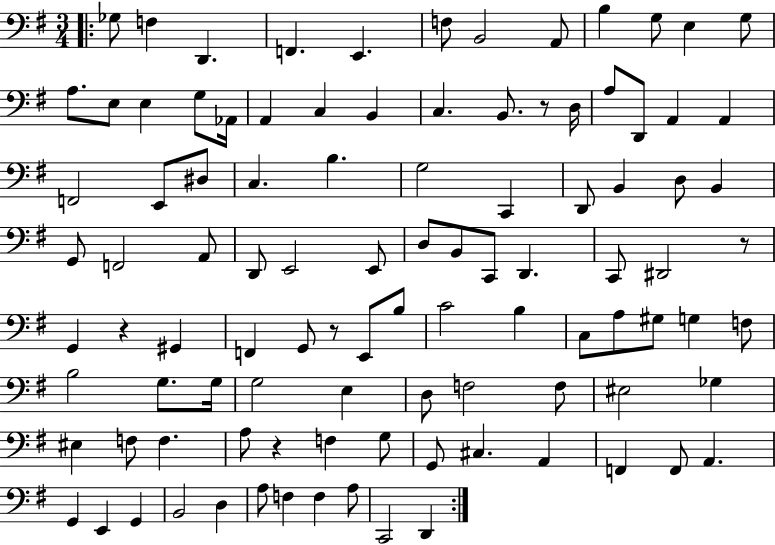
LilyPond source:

{
  \clef bass
  \numericTimeSignature
  \time 3/4
  \key g \major
  \repeat volta 2 { \bar ".|:" ges8 f4 d,4. | f,4. e,4. | f8 b,2 a,8 | b4 g8 e4 g8 | \break a8. e8 e4 g8 aes,16 | a,4 c4 b,4 | c4. b,8. r8 d16 | a8 d,8 a,4 a,4 | \break f,2 e,8 dis8 | c4. b4. | g2 c,4 | d,8 b,4 d8 b,4 | \break g,8 f,2 a,8 | d,8 e,2 e,8 | d8 b,8 c,8 d,4. | c,8 dis,2 r8 | \break g,4 r4 gis,4 | f,4 g,8 r8 e,8 b8 | c'2 b4 | c8 a8 gis8 g4 f8 | \break b2 g8. g16 | g2 e4 | d8 f2 f8 | eis2 ges4 | \break eis4 f8 f4. | a8 r4 f4 g8 | g,8 cis4. a,4 | f,4 f,8 a,4. | \break g,4 e,4 g,4 | b,2 d4 | a8 f4 f4 a8 | c,2 d,4 | \break }
}